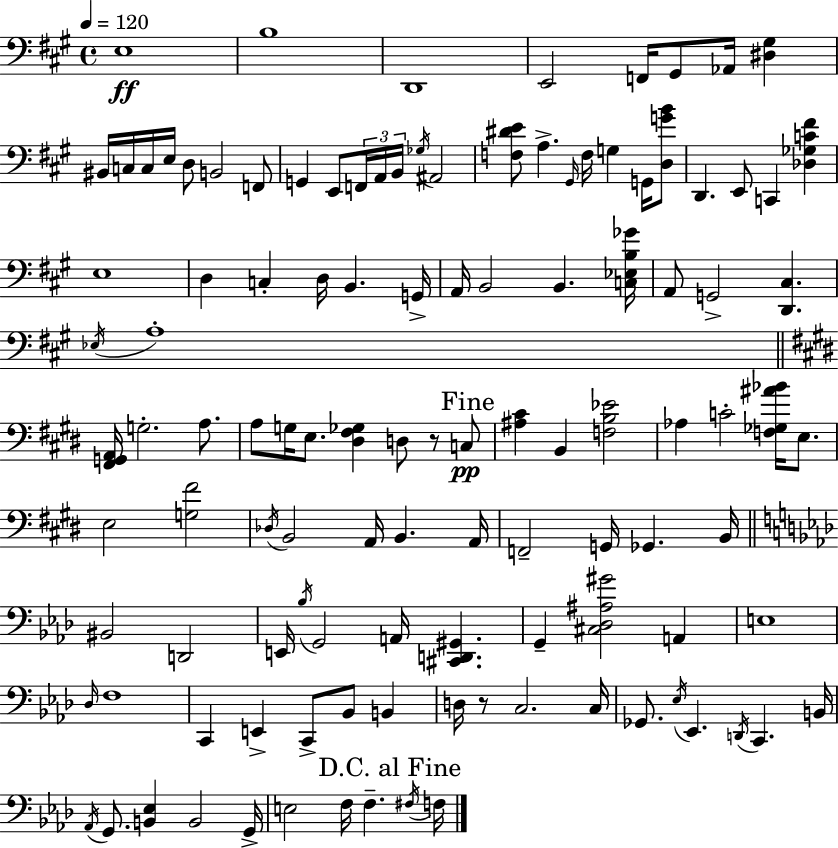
X:1
T:
M:C
L:1/8
Q:1/4=120
K:A clef=bass
!ff!E,8 | B,8 | D,,8 | E,,4 =F,,/2 G,, _A,,/2 [^D,G,]2 |
^B,,/2 =C,/2 =C,/2 E,/2 D, =B,,4 =F,, | =G,,2 E,, (3=F,,/2 A,,/2 B,,/2 {/_G,/2} ^A,,4 | [=F,^DE] !accent!A,3 {G,,/2} =F,/2 =G,2 =G,,/2 [=D,=GB] | D,,3 E,, =C,,2 [_D,_G,=CF]2 |
E,8 | D,2 .=C,2 D,/2 B,,3 !accent!=G,,/2 | A,,/2 B,,4 B,,3 [=C,_E,B,_G]/2 | A,, !accent!=G,,4 [D,,C,]3 |
{/_E,/2} .A,8 ||
K:E clef=bass
[F,,=G,,A,,]/2 .=G,6 A,3/2 | A, =G,/2 E,3/2 [D,F,_G,]2 =D, z !pp!=C, "^Fine"| [^A,C]2 B,,2 [=F,B,_E]4 | _A,2 .=C4 [=F,_G,^A_B]/2 E,3/2 |
E,4 [=G,F]4 | {/_D,/2} B,,4 A,,/2 B,,3 A,,/2 | !tenuto!=F,,4 =G,,/2 _G,,3 B,,/2 ||
K:Fm clef=bass
^B,,4 =D,,4 | =E,,/2 {/B,/2} G,,4 =A,,/2 [^C,,=D,,^G,,]3 | !tenuto!G,,2 [^C,D,^A,^G]4 =A,,2 | =E,8 |
{D,/2} F,8 | C,,2 !accent!=E,,2 !accent!C,, B,, =B,,2 | =D,/2 z C,6 C,/2 | _G,,3/2 {/E,/2} E,,3 {/=D,,/2} C,,3 =B,,/2 |
{/A,,/2} G,,3/2 [=B,,E,]2 =B,,4 !accent!G,,/2 | =E,4 F,/2 !tenuto!F,3 {/^F,/2} =F,/2 "^D.C. al Fine"|]